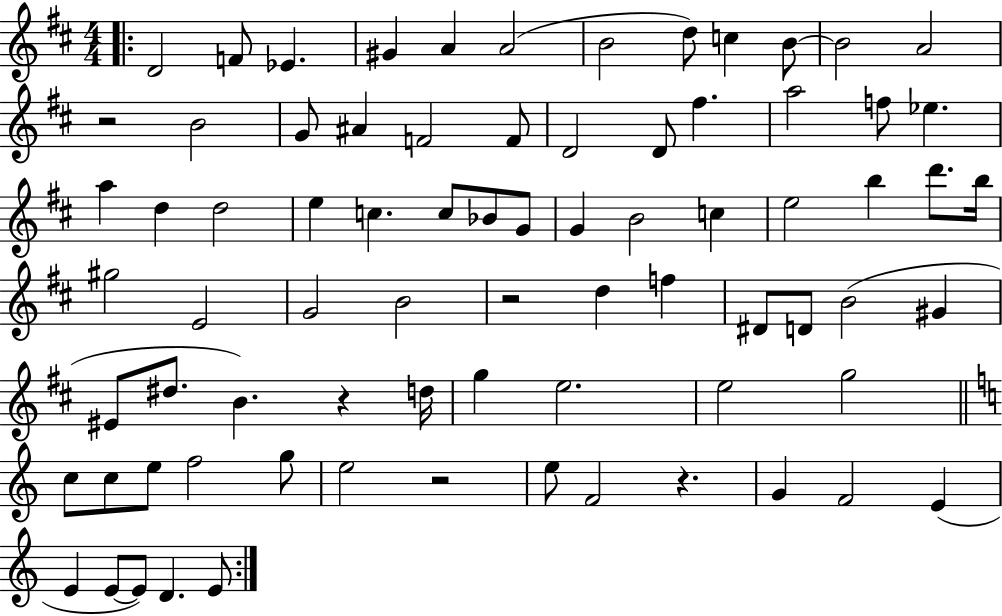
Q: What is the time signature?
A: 4/4